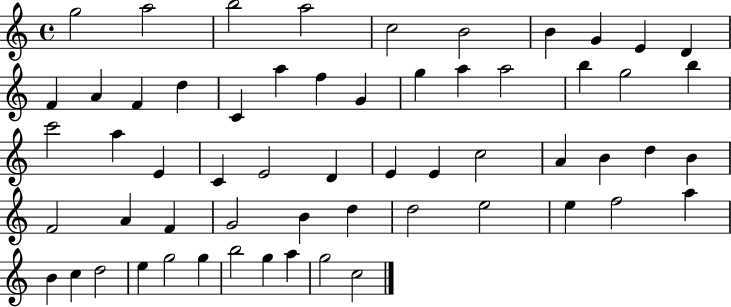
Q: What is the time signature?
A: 4/4